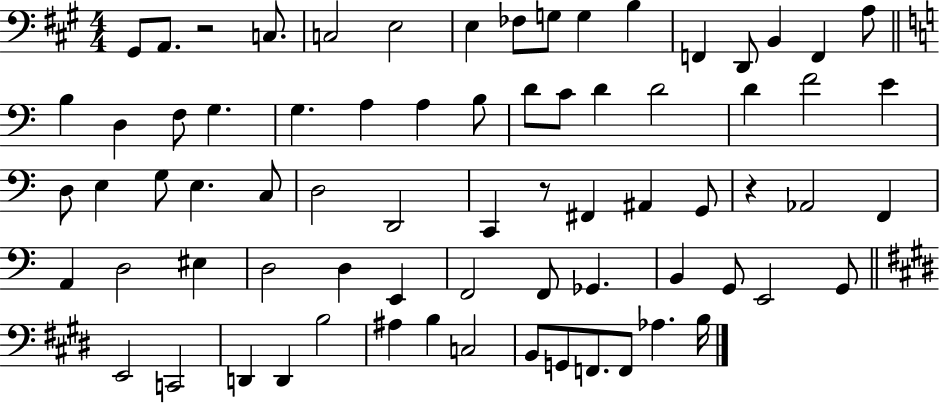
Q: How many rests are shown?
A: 3